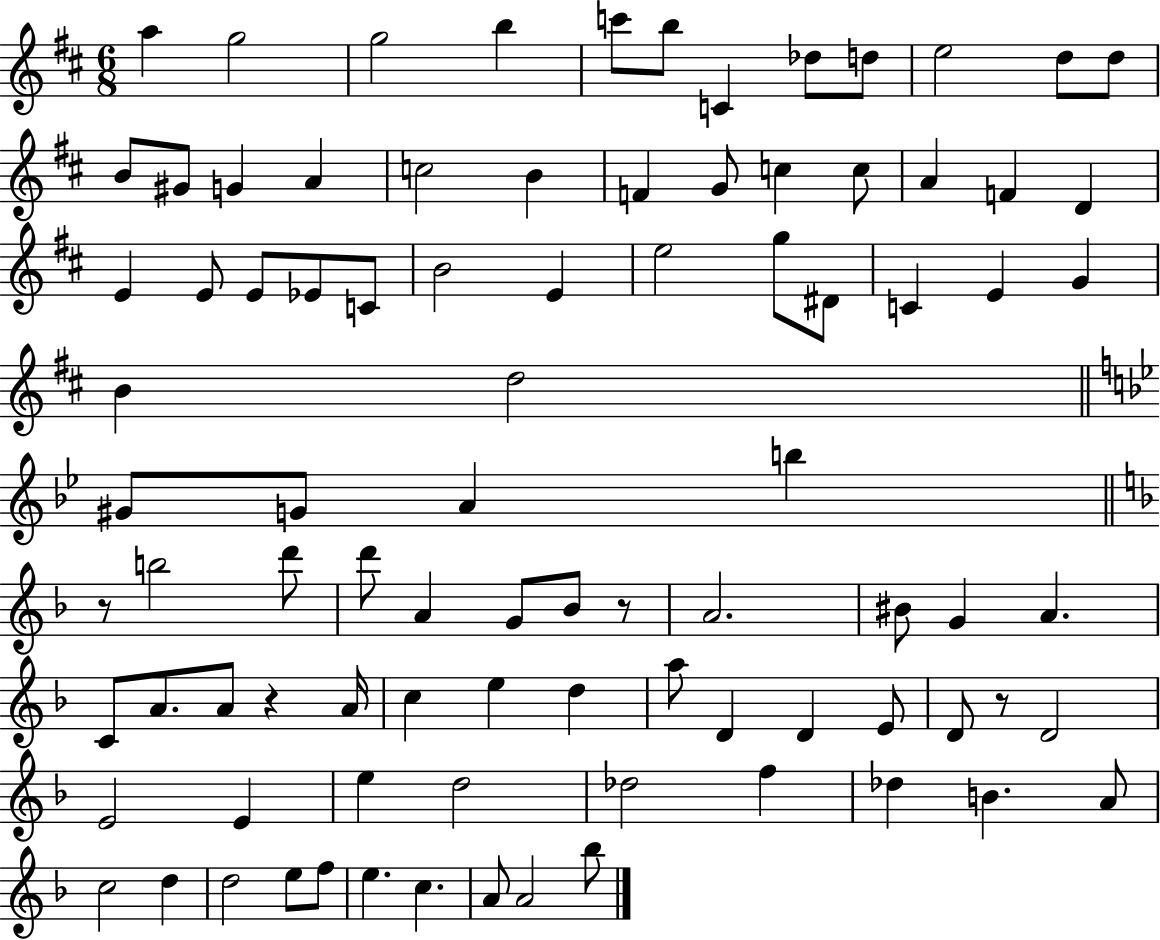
{
  \clef treble
  \numericTimeSignature
  \time 6/8
  \key d \major
  a''4 g''2 | g''2 b''4 | c'''8 b''8 c'4 des''8 d''8 | e''2 d''8 d''8 | \break b'8 gis'8 g'4 a'4 | c''2 b'4 | f'4 g'8 c''4 c''8 | a'4 f'4 d'4 | \break e'4 e'8 e'8 ees'8 c'8 | b'2 e'4 | e''2 g''8 dis'8 | c'4 e'4 g'4 | \break b'4 d''2 | \bar "||" \break \key bes \major gis'8 g'8 a'4 b''4 | \bar "||" \break \key f \major r8 b''2 d'''8 | d'''8 a'4 g'8 bes'8 r8 | a'2. | bis'8 g'4 a'4. | \break c'8 a'8. a'8 r4 a'16 | c''4 e''4 d''4 | a''8 d'4 d'4 e'8 | d'8 r8 d'2 | \break e'2 e'4 | e''4 d''2 | des''2 f''4 | des''4 b'4. a'8 | \break c''2 d''4 | d''2 e''8 f''8 | e''4. c''4. | a'8 a'2 bes''8 | \break \bar "|."
}